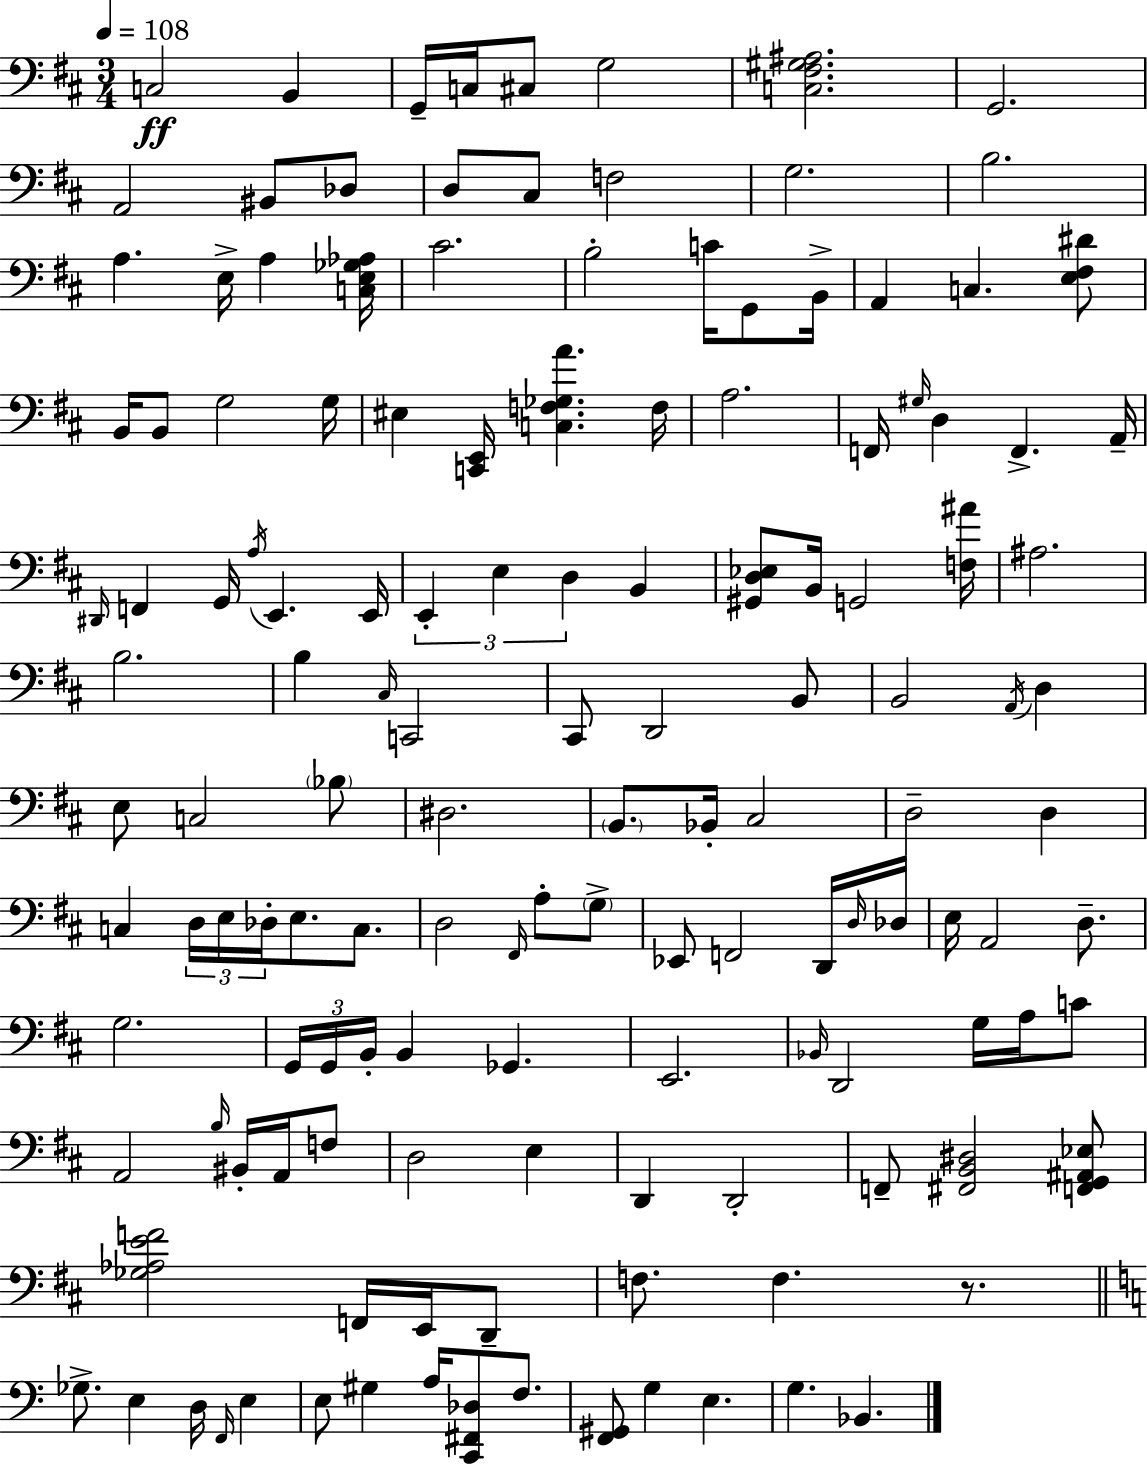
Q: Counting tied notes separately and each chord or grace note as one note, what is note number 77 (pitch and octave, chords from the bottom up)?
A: C3